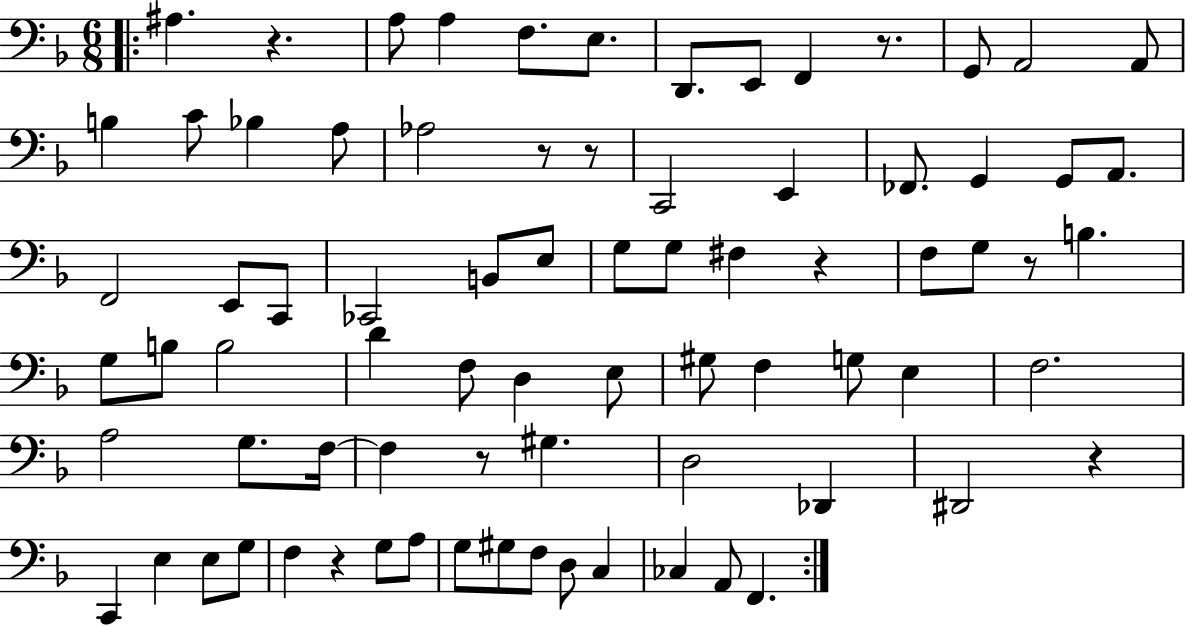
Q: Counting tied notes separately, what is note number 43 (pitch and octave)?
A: F3